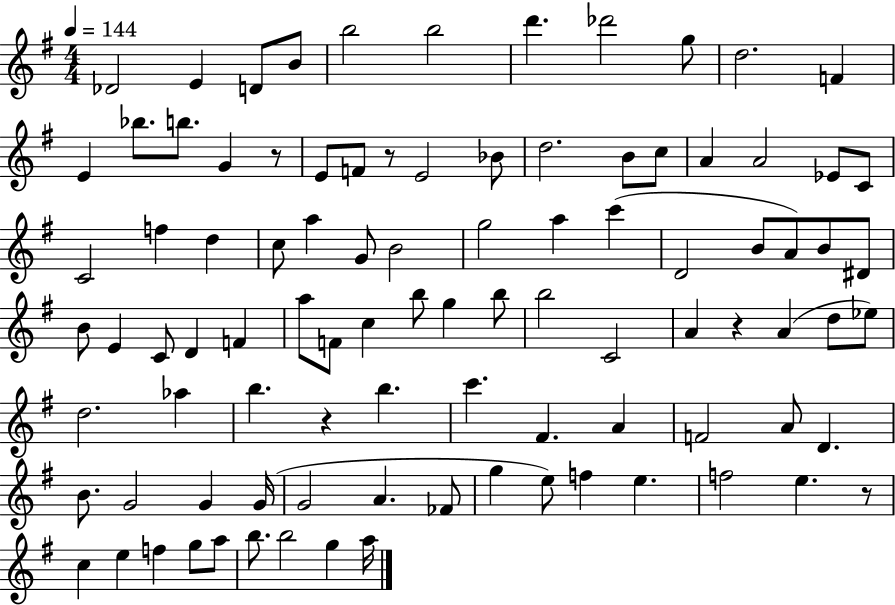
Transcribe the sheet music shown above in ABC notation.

X:1
T:
M:4/4
L:1/8
Q:1/4=144
K:G
_D4 E2 =D B | b4 b4 | d'3 _d'4 g | d6 =F2 |
E2 _b3/2 =b3/2 G2 z | E =F z E4 _B | d6 B c | A2 A4 _E C |
C4 =f2 d2 | c a2 G B4 | g4 a2 (c'2 | D4 B A) B ^D |
B E2 C D2 =F2 | a =F c2 b g2 b | b4 C4 | A2 z2 (A2 d _e) |
d6 _a2 | b3 z2 b3 | c'3 F3 A2 | =F4 A D3 |
B3/2 G4 G2 (G/2 | G4 A3 _F | g2 e) =f2 e3 | =f4 e3 z |
c2 e2 =f2 g a | b3/2 b4 g2 a/2 |]